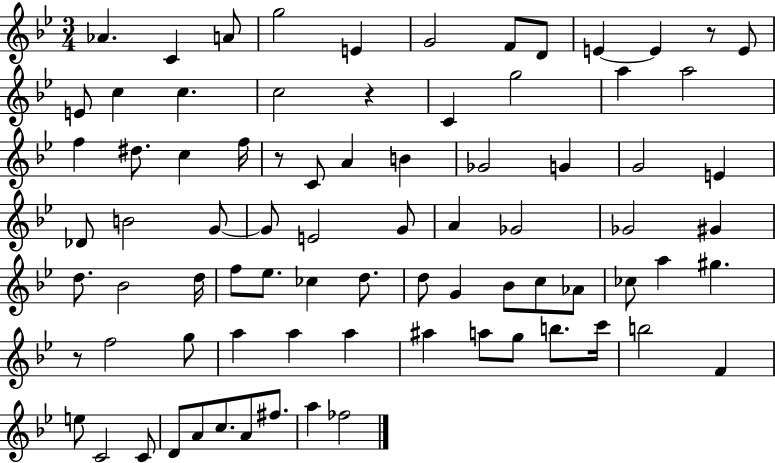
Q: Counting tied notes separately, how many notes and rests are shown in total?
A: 81